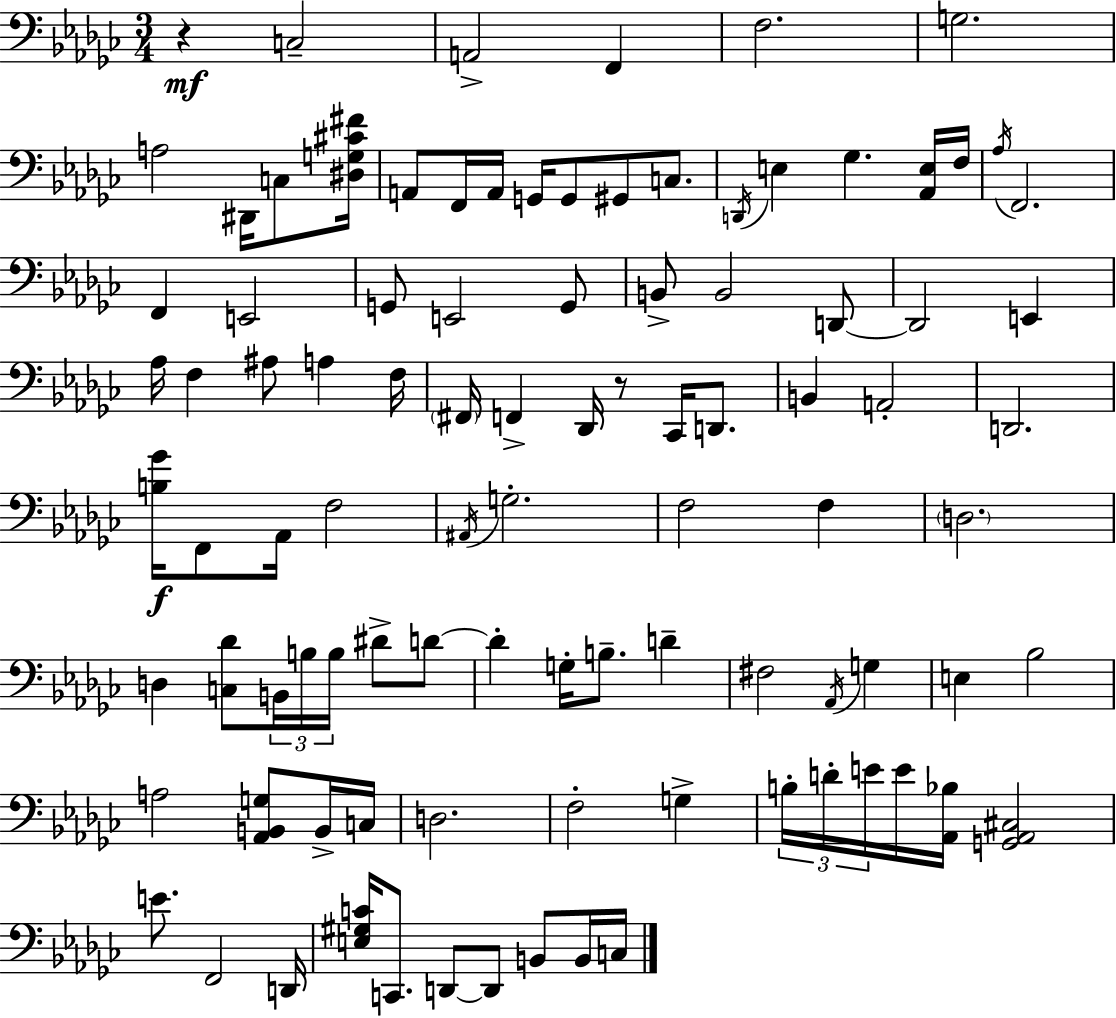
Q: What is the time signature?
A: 3/4